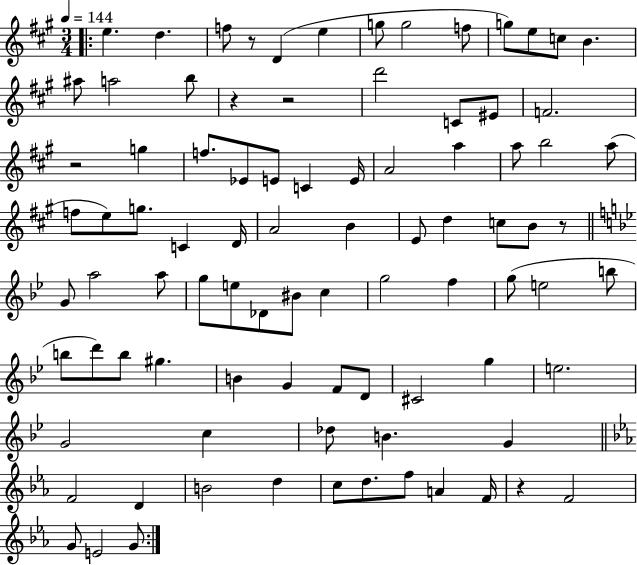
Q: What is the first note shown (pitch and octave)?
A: E5